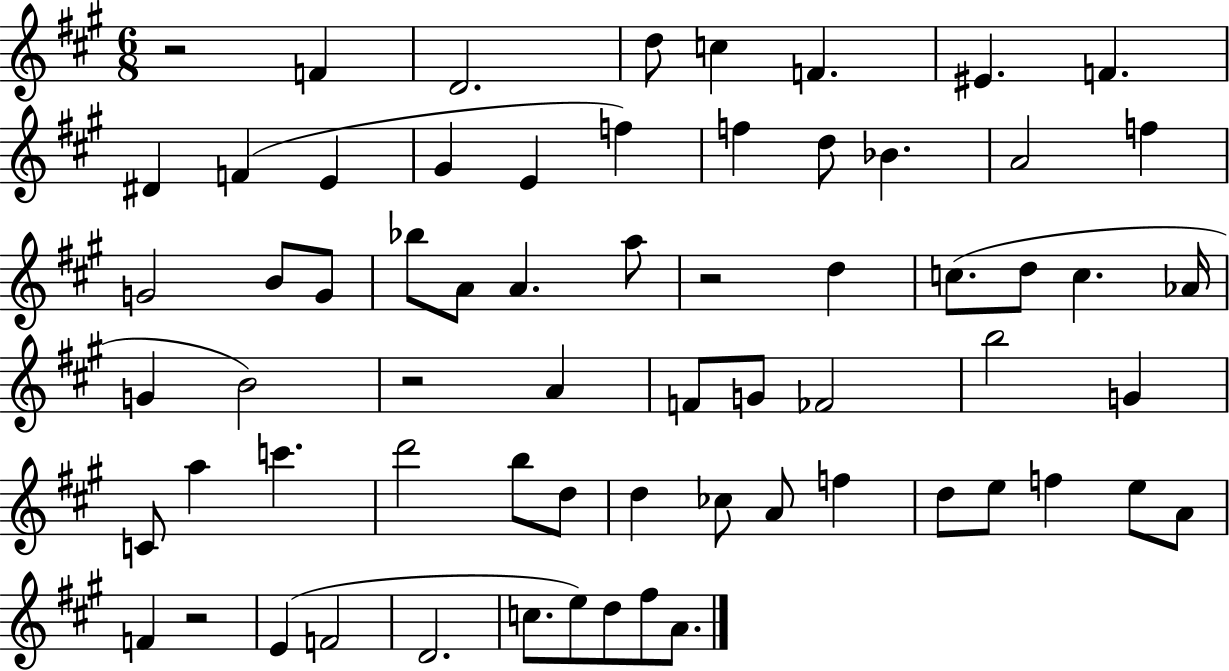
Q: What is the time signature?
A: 6/8